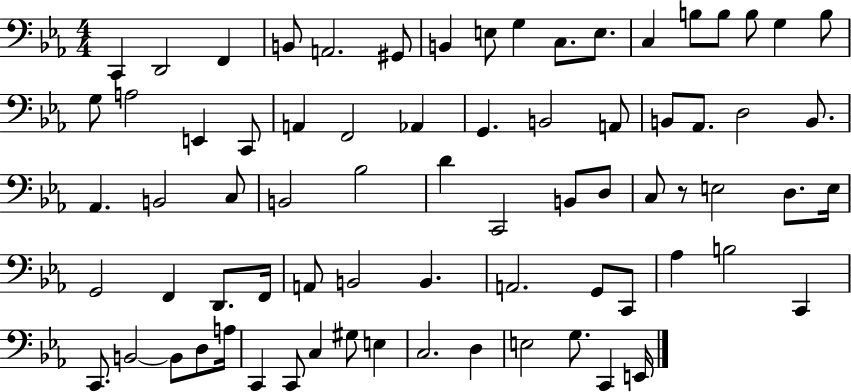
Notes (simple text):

C2/q D2/h F2/q B2/e A2/h. G#2/e B2/q E3/e G3/q C3/e. E3/e. C3/q B3/e B3/e B3/e G3/q B3/e G3/e A3/h E2/q C2/e A2/q F2/h Ab2/q G2/q. B2/h A2/e B2/e Ab2/e. D3/h B2/e. Ab2/q. B2/h C3/e B2/h Bb3/h D4/q C2/h B2/e D3/e C3/e R/e E3/h D3/e. E3/s G2/h F2/q D2/e. F2/s A2/e B2/h B2/q. A2/h. G2/e C2/e Ab3/q B3/h C2/q C2/e. B2/h B2/e D3/e A3/s C2/q C2/e C3/q G#3/e E3/q C3/h. D3/q E3/h G3/e. C2/q E2/s